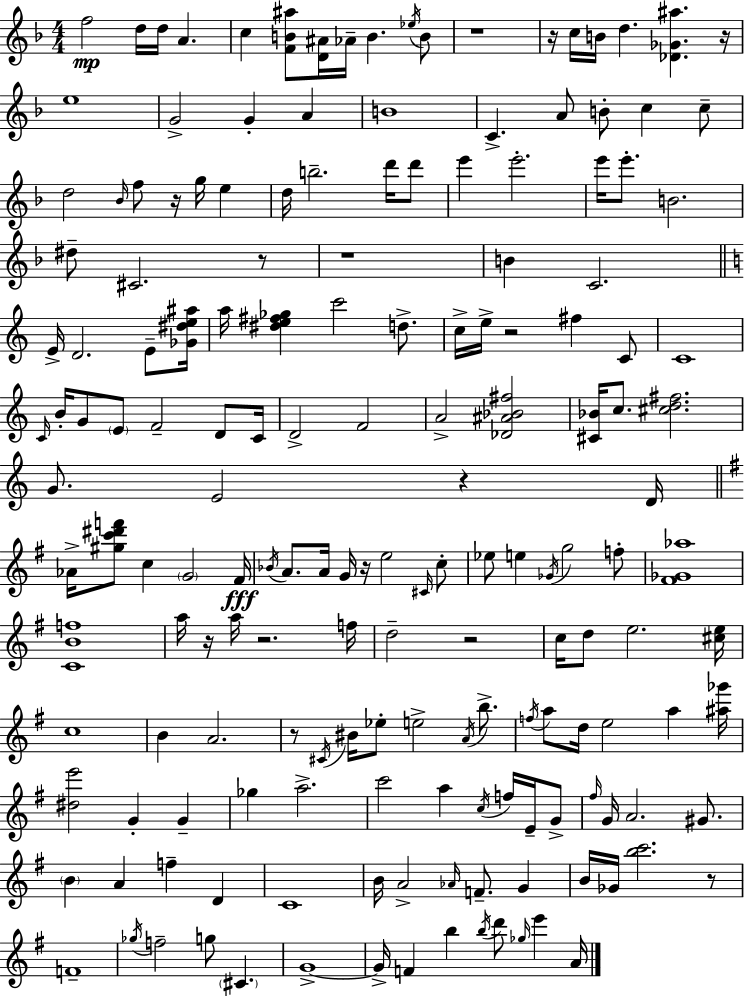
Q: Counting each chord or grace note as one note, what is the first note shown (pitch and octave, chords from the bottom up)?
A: F5